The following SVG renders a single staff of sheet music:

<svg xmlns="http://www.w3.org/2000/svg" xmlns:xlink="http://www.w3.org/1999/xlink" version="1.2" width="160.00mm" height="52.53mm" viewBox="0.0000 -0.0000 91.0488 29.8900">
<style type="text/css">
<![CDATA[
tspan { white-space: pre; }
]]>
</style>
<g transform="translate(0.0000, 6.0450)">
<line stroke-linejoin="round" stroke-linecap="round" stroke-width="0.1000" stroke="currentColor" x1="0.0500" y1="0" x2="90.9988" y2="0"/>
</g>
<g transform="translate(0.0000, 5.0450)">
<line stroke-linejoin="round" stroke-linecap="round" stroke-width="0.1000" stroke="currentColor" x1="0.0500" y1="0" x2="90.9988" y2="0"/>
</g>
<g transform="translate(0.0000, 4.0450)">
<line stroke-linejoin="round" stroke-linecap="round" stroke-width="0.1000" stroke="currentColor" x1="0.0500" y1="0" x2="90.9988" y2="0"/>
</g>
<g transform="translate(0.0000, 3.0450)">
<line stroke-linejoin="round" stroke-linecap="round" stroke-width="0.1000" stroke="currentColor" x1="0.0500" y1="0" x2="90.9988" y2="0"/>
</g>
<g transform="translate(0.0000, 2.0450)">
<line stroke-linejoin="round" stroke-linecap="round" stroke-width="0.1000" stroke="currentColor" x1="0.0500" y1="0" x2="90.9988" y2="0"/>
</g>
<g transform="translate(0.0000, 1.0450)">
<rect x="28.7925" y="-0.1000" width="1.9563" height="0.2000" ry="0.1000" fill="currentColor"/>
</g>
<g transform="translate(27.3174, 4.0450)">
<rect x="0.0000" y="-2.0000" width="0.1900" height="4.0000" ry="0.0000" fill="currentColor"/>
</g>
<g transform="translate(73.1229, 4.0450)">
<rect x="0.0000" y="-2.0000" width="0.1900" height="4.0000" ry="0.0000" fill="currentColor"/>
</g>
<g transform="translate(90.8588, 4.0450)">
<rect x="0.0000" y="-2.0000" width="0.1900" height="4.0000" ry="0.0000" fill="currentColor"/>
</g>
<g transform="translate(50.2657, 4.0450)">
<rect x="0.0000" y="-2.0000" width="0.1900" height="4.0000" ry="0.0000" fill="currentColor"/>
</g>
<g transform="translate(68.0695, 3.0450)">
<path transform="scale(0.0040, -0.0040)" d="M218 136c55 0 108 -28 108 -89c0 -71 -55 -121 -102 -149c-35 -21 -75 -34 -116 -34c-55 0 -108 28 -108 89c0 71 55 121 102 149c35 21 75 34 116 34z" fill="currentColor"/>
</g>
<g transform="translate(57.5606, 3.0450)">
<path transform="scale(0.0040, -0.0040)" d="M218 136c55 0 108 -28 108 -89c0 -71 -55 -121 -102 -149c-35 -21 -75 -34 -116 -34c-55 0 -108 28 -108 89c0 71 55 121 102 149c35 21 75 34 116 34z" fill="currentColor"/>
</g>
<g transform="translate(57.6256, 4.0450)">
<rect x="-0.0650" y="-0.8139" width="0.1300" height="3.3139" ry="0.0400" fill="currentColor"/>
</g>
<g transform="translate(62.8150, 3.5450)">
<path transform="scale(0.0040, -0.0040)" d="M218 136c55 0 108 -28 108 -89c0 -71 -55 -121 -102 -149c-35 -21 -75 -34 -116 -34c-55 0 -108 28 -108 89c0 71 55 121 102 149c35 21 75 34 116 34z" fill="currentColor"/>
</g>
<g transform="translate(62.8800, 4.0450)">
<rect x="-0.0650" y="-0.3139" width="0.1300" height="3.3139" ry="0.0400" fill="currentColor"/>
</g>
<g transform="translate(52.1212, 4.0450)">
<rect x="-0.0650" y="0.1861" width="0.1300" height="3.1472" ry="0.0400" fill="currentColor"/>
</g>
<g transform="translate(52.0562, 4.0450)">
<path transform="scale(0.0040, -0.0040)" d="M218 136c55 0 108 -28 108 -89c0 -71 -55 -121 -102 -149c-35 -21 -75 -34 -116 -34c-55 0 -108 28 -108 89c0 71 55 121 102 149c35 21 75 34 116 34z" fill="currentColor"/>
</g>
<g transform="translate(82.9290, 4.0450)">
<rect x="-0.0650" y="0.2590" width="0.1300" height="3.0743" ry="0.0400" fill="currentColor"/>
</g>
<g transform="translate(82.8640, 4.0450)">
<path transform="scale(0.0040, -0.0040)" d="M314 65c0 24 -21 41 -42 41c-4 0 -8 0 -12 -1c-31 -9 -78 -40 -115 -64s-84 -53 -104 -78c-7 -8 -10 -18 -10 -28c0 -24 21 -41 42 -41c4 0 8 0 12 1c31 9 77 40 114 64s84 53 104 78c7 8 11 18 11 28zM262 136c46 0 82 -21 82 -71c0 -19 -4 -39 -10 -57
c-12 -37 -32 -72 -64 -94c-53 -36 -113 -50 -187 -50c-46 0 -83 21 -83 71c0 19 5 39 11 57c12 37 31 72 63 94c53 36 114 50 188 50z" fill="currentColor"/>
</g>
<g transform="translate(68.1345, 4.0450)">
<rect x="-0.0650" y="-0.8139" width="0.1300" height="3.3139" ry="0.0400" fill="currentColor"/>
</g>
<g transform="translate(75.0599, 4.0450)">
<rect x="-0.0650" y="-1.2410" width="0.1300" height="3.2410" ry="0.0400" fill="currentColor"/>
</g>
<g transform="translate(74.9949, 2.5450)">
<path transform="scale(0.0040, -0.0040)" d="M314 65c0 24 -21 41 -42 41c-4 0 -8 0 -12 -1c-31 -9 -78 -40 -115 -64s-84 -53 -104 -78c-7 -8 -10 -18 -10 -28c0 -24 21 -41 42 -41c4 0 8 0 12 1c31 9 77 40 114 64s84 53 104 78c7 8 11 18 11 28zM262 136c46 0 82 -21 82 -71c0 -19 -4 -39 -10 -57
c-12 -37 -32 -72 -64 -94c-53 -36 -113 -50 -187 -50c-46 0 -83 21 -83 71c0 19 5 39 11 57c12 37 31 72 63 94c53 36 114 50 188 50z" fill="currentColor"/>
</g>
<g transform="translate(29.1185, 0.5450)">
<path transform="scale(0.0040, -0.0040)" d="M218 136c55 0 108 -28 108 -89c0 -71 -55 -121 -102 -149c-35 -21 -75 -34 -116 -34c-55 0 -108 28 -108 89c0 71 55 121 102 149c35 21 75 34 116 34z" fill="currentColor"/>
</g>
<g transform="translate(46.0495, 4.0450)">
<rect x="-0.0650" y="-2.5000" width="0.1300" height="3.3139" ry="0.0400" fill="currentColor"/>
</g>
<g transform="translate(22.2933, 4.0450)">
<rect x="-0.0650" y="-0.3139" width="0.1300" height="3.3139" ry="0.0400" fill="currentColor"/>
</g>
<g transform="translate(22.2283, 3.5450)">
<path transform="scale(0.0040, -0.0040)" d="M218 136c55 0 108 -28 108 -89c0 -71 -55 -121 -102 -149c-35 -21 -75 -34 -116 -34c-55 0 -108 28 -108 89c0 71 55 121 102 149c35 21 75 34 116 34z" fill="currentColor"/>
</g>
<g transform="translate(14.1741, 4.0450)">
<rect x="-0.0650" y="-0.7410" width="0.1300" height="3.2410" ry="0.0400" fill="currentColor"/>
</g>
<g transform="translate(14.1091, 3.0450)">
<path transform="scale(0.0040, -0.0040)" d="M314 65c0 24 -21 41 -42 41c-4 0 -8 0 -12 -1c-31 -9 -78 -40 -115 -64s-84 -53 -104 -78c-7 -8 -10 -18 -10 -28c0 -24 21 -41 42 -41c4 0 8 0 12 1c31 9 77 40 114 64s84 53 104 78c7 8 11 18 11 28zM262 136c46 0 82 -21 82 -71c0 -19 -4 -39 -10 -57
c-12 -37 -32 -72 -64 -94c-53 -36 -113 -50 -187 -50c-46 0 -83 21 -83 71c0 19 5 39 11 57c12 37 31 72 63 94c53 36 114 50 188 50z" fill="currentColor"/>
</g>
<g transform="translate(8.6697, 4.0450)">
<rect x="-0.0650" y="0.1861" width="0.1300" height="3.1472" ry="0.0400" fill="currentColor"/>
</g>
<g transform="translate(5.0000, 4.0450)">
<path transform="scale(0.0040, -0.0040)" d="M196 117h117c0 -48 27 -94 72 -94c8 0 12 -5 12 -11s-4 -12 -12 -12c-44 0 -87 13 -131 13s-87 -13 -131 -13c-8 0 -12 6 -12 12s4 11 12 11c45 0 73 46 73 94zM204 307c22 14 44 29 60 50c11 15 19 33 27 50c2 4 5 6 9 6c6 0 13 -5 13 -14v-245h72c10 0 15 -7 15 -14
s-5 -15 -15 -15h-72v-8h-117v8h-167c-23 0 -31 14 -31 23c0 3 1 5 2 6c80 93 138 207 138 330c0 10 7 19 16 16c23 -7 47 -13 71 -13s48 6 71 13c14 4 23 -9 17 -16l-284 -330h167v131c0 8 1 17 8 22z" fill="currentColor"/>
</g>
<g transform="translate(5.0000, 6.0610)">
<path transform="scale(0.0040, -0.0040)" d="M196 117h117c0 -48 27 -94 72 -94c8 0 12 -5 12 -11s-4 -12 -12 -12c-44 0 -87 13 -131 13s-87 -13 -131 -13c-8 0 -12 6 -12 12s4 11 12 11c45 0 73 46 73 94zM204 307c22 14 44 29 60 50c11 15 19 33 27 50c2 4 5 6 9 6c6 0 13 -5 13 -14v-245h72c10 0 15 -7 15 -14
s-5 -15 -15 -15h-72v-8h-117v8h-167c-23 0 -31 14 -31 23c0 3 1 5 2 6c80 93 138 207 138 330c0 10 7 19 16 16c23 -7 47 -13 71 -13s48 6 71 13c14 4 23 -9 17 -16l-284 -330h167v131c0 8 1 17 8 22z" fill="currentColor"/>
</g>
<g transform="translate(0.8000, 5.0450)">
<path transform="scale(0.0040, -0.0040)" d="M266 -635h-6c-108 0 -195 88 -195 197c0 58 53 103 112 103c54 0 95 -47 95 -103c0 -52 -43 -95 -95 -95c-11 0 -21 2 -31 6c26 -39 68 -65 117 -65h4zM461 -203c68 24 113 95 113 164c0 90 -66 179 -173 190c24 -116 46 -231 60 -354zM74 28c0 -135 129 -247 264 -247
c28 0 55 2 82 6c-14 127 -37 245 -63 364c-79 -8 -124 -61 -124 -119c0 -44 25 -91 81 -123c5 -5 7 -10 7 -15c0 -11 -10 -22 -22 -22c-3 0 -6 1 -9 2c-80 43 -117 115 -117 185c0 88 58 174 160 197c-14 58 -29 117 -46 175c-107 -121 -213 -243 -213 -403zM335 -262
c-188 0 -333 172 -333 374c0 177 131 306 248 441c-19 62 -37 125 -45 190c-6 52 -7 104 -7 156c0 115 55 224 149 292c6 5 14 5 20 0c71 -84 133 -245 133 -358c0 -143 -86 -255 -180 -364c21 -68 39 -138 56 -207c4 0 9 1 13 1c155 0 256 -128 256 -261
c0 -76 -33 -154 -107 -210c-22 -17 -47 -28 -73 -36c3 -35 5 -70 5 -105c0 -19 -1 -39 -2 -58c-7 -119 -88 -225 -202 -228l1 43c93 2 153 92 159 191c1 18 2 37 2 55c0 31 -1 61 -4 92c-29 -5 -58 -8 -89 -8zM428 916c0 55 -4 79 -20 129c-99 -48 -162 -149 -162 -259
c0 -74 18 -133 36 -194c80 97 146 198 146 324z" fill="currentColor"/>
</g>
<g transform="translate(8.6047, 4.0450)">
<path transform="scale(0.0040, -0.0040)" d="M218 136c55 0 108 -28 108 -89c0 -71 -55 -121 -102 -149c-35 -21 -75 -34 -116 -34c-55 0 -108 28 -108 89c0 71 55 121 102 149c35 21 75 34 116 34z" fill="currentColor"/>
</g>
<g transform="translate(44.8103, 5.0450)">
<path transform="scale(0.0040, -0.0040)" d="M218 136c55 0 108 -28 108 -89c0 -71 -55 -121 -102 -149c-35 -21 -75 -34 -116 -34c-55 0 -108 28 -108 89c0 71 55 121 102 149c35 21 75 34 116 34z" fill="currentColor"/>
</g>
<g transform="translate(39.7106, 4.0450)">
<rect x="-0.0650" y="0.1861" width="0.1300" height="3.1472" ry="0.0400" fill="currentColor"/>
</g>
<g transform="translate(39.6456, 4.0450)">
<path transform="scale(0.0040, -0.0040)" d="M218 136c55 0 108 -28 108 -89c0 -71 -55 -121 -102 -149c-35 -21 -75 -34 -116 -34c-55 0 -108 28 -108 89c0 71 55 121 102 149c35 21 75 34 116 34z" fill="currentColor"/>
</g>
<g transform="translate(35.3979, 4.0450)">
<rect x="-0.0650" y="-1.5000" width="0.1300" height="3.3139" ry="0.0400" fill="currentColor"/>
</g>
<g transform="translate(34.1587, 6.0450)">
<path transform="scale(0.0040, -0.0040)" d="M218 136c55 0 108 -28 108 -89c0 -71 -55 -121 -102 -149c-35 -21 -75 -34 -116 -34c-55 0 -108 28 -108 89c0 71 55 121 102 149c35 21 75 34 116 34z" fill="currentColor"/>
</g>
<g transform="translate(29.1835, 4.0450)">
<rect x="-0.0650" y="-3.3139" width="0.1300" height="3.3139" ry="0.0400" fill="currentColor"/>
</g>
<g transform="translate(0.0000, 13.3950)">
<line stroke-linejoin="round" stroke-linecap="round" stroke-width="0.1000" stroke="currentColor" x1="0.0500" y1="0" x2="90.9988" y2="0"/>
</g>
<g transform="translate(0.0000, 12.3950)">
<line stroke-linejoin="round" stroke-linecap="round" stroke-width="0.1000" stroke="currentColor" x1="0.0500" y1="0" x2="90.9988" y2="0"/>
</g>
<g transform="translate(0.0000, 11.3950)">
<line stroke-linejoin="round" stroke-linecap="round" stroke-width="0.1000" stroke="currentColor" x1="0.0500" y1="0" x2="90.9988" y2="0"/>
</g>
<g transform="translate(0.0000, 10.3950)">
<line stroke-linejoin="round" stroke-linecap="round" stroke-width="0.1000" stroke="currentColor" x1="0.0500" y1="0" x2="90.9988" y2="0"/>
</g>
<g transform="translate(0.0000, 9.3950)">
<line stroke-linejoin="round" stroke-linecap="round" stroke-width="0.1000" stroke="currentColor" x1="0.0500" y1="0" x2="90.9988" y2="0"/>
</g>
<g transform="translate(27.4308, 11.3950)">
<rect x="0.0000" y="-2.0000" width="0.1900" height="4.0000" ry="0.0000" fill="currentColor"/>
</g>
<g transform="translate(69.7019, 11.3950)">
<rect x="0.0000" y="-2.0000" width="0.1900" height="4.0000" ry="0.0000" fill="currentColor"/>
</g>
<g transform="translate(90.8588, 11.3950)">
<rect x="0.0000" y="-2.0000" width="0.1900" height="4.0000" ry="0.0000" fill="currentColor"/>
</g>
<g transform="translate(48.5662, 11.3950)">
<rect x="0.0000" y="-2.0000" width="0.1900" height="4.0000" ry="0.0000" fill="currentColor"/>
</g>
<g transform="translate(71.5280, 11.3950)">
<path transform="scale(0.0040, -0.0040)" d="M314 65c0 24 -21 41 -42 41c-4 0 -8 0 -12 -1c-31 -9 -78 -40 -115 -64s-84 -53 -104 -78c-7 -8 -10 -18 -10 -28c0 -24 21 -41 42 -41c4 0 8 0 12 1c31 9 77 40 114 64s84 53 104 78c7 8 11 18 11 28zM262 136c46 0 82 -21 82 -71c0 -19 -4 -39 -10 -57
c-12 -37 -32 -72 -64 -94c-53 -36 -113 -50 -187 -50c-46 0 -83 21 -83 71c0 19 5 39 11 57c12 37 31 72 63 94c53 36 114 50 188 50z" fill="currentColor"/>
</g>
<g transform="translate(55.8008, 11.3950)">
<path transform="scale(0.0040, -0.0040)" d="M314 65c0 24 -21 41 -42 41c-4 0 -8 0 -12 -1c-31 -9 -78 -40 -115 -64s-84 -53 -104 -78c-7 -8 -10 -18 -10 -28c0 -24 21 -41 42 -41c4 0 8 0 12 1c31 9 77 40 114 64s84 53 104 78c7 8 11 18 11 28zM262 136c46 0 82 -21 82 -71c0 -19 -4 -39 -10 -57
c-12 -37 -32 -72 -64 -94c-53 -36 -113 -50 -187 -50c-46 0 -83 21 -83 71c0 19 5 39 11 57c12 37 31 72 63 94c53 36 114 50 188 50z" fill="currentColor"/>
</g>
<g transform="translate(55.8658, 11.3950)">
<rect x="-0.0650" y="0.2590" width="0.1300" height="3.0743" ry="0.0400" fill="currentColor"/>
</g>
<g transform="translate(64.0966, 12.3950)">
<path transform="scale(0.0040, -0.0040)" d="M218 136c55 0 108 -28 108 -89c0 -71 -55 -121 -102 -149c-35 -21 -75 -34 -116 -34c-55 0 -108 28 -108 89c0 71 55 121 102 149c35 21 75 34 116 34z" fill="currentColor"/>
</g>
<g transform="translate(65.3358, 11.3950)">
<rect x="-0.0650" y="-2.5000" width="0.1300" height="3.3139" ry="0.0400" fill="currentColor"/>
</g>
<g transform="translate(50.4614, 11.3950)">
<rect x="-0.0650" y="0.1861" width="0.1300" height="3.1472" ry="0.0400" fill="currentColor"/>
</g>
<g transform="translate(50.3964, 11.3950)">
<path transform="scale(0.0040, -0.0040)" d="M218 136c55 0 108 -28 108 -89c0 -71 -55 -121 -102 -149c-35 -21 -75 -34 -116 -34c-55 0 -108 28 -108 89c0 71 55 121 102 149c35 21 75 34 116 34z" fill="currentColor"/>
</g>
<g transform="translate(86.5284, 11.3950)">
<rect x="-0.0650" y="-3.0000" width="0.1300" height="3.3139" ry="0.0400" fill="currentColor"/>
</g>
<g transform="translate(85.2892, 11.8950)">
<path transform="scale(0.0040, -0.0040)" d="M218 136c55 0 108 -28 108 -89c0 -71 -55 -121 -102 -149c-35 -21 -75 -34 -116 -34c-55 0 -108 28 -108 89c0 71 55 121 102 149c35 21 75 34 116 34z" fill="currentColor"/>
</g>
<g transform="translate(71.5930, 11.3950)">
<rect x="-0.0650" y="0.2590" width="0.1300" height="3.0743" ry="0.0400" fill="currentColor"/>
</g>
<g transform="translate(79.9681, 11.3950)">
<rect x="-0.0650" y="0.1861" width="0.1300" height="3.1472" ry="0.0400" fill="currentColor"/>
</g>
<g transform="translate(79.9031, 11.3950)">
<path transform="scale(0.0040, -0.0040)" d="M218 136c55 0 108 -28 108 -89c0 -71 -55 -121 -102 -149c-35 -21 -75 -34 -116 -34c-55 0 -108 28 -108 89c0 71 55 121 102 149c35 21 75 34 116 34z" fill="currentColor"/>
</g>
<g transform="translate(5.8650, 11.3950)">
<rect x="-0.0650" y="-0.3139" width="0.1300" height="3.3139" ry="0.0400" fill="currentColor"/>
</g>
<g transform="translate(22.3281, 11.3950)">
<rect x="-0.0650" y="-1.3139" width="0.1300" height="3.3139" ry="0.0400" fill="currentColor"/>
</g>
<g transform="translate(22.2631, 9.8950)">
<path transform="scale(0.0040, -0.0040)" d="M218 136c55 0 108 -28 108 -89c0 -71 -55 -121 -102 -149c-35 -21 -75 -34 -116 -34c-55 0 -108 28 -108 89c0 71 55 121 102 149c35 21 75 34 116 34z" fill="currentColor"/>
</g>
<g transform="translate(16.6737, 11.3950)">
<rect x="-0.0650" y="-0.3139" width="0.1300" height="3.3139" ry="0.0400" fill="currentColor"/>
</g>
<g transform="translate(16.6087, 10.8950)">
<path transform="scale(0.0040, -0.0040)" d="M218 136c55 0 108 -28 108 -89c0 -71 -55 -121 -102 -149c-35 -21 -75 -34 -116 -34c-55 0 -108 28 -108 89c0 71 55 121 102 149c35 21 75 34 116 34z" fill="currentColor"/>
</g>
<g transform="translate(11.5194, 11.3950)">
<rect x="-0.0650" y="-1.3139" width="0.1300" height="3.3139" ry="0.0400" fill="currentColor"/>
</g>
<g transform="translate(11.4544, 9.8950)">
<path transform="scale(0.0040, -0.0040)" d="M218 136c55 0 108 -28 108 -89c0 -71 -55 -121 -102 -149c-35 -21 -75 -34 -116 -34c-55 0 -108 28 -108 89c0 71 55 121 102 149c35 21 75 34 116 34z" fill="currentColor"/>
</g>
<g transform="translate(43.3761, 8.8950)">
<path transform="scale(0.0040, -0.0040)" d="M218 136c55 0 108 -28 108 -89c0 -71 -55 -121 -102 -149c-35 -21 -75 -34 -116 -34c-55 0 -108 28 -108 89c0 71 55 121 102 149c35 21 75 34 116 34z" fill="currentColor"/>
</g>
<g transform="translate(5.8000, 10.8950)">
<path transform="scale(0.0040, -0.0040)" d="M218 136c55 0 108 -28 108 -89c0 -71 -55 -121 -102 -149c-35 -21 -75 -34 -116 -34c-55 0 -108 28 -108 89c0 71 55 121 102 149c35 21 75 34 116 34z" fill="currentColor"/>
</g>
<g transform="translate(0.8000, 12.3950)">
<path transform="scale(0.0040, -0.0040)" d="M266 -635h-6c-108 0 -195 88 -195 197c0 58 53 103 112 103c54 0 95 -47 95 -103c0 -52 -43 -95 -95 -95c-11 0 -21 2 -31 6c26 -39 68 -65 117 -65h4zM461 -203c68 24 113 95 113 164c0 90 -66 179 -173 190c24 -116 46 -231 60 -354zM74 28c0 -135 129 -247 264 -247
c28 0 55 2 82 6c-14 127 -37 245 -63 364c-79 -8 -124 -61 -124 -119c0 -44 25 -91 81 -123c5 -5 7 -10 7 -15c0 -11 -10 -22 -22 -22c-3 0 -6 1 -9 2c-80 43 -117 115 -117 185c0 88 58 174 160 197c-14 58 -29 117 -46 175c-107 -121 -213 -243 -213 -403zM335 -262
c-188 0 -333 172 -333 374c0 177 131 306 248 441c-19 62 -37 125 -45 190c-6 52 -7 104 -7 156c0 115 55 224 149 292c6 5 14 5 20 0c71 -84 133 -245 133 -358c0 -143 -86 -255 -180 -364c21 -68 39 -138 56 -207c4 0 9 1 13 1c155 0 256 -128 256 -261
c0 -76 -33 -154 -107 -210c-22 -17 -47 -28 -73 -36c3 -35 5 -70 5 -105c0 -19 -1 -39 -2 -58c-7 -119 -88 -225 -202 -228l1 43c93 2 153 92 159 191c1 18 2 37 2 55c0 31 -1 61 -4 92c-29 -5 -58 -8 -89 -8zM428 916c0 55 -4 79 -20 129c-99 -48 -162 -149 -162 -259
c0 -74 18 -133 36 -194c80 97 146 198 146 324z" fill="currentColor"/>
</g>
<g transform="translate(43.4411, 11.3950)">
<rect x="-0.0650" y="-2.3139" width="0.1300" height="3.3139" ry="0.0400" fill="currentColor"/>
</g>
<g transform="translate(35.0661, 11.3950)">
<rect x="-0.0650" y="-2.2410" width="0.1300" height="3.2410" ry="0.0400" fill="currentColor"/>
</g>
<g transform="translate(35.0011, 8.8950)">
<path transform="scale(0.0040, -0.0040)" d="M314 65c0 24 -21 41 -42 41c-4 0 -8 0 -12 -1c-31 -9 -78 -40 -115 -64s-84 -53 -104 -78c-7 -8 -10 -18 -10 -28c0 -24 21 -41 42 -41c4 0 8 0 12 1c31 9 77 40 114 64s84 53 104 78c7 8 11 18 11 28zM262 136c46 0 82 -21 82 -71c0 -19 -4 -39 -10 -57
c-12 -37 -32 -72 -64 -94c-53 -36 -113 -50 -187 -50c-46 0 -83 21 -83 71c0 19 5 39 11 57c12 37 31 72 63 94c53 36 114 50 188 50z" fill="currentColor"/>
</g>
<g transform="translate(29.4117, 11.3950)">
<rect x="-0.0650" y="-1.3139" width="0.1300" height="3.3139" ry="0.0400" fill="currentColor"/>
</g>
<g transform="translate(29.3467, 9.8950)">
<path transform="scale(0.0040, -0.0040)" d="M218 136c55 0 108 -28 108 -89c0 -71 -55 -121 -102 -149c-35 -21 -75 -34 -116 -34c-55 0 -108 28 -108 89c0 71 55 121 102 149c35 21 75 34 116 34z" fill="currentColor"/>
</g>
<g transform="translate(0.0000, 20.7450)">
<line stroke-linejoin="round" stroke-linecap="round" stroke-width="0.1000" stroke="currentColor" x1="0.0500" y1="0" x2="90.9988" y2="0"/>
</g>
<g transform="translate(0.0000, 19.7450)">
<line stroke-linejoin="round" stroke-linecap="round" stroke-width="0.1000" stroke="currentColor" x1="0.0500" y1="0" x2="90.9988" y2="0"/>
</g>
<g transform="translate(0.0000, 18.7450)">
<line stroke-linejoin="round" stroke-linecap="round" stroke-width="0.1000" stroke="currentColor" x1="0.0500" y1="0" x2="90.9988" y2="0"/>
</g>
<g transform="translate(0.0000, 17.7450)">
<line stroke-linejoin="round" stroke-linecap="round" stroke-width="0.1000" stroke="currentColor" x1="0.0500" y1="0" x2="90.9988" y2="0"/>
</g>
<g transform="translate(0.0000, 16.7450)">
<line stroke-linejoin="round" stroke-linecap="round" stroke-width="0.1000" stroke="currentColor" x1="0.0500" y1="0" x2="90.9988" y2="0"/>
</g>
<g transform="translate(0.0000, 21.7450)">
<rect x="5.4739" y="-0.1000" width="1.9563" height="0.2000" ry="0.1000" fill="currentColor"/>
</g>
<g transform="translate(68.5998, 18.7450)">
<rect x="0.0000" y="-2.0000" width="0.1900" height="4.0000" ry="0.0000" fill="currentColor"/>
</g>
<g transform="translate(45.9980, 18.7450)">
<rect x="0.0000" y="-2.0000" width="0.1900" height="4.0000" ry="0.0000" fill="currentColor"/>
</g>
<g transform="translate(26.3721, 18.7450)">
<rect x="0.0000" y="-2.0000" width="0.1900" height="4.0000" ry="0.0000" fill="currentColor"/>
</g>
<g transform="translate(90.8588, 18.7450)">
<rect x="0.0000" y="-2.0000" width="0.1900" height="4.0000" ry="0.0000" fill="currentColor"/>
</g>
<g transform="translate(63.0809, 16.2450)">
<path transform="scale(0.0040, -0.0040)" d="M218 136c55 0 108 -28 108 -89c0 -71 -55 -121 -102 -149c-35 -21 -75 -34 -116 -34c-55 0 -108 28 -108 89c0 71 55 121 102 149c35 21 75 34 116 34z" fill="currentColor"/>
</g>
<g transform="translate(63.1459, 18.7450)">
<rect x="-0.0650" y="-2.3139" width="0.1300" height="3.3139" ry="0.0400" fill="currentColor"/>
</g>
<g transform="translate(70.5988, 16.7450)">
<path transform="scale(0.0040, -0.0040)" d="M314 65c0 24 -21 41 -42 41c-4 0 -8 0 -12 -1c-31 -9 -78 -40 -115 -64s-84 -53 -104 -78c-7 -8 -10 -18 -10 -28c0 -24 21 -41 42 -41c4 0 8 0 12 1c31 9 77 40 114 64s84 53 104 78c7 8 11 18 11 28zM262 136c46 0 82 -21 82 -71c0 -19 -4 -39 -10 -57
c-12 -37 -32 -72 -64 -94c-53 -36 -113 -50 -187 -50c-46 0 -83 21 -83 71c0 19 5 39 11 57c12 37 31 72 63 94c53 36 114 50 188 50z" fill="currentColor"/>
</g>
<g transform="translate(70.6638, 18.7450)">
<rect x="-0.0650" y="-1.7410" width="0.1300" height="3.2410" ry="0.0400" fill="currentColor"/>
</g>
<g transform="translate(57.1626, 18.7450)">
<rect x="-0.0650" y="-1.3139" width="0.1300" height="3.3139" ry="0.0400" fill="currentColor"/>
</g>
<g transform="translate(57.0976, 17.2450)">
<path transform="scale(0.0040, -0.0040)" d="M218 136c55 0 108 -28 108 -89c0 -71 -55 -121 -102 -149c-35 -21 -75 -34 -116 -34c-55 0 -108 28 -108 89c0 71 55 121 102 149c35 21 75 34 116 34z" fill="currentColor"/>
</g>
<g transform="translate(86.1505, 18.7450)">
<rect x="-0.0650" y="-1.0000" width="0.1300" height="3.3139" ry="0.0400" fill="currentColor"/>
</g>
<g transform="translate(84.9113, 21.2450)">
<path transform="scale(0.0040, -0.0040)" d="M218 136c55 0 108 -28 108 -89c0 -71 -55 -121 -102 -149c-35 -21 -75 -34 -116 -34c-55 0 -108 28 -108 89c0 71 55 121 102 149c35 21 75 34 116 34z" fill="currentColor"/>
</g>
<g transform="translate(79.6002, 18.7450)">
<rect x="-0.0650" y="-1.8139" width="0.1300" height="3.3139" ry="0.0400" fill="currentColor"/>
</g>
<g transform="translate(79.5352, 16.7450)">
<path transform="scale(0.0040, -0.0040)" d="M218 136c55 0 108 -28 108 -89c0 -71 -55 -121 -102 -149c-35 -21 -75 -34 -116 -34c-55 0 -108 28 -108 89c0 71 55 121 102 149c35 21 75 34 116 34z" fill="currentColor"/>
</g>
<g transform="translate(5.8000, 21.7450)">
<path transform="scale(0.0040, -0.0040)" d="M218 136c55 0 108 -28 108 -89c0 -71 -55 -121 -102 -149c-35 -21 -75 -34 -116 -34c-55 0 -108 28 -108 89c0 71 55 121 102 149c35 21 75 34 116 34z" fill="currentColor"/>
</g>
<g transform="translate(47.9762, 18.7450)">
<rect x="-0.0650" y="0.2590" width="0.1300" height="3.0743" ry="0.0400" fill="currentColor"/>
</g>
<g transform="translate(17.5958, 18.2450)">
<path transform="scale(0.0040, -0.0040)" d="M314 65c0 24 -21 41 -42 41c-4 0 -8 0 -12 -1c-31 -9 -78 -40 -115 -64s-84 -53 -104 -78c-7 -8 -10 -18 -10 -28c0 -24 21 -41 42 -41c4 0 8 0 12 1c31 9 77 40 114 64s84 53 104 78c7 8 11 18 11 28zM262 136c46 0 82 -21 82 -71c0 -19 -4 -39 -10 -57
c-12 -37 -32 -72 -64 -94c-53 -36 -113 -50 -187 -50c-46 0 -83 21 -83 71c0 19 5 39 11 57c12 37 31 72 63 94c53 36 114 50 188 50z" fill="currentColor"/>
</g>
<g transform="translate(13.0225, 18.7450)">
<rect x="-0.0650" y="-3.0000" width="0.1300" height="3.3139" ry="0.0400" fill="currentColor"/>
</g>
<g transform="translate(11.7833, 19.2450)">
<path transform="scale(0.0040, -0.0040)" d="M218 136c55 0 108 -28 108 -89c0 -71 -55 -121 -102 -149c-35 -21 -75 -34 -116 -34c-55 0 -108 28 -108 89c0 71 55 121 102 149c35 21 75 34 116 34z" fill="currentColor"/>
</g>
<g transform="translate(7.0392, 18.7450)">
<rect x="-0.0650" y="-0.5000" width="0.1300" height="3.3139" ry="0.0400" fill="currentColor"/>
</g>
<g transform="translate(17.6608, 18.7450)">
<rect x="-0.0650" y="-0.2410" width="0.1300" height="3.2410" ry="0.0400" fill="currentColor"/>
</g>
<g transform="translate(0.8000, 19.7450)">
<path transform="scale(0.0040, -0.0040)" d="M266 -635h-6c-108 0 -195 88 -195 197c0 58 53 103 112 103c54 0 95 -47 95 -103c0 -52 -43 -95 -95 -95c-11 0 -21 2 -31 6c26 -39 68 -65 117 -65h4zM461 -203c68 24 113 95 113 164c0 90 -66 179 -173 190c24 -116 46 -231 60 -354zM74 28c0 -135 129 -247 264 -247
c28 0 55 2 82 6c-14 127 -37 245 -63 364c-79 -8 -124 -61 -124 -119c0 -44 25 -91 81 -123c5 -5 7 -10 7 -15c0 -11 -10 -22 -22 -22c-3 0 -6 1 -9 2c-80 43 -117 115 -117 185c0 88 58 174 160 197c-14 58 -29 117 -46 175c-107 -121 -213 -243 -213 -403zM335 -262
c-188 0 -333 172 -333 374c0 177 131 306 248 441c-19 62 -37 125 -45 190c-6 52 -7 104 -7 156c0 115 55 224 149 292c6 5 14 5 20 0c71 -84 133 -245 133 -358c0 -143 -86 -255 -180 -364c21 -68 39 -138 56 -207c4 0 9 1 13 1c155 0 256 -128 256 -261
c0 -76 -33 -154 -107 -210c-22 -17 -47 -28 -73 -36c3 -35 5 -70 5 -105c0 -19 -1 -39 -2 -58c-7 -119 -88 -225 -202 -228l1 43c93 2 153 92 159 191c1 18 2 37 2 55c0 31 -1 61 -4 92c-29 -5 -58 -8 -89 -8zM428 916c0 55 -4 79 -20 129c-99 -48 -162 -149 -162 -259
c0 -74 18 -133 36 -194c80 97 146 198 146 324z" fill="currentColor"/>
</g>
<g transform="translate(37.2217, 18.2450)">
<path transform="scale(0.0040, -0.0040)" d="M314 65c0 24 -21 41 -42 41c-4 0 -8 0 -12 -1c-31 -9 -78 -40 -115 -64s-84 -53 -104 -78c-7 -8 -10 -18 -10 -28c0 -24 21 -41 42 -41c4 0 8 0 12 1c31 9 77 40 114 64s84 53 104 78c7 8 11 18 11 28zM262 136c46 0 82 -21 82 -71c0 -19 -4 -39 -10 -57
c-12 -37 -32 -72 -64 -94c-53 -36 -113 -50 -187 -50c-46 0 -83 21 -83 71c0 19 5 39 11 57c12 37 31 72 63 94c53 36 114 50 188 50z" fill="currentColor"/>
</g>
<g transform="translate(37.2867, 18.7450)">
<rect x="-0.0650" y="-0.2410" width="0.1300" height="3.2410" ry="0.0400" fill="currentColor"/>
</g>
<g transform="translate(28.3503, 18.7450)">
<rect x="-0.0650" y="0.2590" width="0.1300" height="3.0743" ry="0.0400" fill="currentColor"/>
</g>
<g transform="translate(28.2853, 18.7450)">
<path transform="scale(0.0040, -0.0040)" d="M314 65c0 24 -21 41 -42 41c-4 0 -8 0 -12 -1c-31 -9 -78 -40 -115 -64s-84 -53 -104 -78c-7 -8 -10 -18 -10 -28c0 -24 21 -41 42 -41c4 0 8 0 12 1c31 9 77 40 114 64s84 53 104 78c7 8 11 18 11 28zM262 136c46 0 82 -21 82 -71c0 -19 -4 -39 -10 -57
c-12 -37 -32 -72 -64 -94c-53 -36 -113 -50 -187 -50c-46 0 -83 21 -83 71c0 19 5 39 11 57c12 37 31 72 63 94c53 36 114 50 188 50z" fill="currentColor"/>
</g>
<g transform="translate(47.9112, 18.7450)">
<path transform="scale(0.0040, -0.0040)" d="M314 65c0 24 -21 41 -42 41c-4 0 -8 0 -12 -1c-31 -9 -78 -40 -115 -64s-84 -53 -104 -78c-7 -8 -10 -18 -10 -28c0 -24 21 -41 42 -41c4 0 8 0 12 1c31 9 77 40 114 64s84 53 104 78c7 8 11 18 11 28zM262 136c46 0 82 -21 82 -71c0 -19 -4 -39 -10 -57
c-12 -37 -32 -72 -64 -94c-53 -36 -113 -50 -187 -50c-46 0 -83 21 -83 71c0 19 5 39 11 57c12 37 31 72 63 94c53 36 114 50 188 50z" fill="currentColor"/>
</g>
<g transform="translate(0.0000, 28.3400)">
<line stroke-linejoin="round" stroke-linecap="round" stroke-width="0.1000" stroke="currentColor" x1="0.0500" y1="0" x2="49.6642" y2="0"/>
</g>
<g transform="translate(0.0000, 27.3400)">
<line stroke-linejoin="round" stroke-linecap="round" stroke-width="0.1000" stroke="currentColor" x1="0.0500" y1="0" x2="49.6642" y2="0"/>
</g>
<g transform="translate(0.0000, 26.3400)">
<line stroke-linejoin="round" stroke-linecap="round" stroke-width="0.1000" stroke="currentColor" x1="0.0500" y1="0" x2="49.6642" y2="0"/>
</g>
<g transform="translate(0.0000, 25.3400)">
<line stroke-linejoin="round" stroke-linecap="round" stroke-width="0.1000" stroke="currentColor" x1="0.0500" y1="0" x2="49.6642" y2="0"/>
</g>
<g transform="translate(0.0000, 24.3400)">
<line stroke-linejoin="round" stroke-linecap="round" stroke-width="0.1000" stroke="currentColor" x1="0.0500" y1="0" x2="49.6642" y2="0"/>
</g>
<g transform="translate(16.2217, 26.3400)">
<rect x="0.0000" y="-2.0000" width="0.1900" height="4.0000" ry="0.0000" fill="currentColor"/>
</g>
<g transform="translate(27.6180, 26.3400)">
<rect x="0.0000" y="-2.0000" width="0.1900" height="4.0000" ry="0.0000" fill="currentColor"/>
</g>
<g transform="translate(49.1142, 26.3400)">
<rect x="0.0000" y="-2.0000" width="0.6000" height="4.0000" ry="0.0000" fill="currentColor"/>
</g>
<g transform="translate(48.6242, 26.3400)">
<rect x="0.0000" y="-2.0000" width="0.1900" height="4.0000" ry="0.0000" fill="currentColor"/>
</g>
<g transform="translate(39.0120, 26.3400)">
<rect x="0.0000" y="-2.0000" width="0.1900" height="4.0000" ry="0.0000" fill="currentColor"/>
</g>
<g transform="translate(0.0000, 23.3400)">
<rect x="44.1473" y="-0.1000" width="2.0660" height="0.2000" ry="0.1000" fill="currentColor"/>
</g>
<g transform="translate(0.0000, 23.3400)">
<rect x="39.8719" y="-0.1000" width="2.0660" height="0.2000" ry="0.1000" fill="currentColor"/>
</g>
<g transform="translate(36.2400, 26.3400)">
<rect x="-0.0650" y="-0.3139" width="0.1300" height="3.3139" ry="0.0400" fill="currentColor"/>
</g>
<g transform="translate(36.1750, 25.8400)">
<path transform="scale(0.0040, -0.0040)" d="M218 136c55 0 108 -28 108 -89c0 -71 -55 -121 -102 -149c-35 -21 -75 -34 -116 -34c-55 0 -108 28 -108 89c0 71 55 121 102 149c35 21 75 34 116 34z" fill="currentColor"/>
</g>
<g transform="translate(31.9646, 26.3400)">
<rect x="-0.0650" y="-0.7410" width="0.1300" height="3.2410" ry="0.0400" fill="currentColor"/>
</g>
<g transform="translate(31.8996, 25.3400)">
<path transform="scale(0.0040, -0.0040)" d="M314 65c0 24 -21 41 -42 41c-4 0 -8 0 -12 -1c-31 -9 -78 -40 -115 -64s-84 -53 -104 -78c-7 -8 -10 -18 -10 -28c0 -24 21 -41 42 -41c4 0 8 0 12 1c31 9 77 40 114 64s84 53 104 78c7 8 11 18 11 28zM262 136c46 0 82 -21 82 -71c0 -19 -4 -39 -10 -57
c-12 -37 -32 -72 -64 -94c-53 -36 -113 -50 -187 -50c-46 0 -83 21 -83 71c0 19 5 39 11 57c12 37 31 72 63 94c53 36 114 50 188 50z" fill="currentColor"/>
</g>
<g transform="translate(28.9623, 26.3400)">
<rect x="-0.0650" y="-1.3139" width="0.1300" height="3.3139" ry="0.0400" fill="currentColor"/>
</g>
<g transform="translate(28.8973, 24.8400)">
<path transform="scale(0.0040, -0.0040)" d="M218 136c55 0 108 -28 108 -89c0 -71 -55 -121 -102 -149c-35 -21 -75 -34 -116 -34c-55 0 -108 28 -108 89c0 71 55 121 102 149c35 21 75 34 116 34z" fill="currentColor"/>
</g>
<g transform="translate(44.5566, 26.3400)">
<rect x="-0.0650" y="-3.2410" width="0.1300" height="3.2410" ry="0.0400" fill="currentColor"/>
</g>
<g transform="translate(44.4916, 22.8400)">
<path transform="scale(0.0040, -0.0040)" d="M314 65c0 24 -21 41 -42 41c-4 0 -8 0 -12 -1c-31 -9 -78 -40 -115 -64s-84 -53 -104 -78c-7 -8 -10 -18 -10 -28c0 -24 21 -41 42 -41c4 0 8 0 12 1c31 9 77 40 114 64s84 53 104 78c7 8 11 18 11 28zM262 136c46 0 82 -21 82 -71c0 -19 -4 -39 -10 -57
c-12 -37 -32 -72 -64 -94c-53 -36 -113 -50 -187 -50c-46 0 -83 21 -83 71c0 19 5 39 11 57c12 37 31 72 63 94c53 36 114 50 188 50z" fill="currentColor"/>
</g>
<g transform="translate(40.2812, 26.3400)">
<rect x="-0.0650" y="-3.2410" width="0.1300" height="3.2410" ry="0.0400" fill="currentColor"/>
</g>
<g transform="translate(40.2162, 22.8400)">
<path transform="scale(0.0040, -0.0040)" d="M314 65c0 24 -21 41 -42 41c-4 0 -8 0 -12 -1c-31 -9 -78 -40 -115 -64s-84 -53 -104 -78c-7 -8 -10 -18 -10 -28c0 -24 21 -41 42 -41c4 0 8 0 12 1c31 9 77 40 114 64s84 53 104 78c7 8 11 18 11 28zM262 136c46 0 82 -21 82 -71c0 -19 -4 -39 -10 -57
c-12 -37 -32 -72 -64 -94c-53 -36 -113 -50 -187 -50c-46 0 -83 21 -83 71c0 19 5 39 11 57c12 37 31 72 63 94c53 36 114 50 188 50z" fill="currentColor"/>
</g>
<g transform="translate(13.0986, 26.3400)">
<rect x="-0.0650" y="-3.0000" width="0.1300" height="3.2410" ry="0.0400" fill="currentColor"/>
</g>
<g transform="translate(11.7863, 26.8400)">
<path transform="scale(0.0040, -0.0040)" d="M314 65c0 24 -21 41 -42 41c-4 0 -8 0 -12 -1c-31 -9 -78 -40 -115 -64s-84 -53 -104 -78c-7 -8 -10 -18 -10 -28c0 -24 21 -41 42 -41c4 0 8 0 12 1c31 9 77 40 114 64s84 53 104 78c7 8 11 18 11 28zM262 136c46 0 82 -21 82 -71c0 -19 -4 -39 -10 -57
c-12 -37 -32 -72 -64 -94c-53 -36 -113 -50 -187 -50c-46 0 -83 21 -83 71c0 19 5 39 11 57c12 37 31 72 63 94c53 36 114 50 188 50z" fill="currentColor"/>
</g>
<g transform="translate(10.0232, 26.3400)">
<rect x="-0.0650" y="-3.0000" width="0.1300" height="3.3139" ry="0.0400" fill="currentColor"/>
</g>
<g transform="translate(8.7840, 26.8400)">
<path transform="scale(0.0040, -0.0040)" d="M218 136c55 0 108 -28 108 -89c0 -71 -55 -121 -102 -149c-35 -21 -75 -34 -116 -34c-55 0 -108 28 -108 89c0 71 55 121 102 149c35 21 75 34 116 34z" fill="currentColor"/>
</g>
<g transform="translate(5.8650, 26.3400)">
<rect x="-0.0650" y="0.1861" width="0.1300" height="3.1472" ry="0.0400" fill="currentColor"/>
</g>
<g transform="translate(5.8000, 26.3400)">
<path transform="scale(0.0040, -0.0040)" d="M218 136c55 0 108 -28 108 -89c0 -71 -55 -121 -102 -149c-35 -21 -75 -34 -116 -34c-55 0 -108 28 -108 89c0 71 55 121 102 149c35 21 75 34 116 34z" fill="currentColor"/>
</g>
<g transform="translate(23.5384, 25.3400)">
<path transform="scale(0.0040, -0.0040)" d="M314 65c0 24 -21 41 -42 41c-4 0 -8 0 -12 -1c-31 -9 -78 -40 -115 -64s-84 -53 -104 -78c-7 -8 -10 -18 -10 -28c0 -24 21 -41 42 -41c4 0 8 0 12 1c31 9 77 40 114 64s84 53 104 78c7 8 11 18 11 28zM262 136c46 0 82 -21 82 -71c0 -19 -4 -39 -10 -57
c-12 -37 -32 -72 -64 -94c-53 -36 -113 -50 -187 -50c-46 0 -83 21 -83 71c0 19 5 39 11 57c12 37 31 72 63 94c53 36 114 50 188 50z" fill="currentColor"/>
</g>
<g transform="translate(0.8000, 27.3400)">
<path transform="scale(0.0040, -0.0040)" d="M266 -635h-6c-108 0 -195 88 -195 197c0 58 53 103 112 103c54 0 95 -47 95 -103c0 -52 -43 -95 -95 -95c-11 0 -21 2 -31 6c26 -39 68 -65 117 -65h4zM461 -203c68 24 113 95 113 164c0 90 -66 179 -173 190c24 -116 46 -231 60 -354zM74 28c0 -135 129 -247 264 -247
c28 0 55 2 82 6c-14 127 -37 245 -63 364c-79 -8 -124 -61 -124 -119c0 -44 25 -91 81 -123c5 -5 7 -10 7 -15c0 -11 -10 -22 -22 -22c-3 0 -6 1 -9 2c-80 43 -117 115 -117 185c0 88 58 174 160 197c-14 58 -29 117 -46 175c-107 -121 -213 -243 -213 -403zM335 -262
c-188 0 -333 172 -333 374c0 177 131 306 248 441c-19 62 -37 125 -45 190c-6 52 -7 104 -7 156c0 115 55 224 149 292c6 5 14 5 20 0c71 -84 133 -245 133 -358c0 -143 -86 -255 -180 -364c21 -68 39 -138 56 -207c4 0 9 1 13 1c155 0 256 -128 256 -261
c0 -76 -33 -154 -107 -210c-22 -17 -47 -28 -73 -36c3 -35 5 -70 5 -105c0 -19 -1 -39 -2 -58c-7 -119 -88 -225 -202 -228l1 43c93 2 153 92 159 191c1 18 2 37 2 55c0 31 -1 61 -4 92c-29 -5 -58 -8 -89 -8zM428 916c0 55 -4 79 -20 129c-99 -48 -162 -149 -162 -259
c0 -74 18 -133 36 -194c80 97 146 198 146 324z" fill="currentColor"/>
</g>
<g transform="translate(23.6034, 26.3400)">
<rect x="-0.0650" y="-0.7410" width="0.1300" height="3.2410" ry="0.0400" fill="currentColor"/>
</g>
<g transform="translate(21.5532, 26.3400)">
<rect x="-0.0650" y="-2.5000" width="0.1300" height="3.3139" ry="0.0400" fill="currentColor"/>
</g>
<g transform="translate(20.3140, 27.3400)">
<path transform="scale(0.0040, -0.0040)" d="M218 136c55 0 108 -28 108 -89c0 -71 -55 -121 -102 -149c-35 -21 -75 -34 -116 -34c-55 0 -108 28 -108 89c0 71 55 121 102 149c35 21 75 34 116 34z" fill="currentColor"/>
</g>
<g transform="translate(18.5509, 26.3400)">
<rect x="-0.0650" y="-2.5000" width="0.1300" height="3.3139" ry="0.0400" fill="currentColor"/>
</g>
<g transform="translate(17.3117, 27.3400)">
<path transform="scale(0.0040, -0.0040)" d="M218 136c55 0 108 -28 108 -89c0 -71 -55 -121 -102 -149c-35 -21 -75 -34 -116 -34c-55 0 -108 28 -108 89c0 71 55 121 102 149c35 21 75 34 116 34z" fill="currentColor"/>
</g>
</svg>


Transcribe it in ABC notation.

X:1
T:
M:4/4
L:1/8
K:C
B2 d4 c2 | b2 E2 B2 G2 | B2 d2 c2 d2 | e4 B4 |
c2 e2 c2 e2 | e2 g4 g2 | B2 B4 G2 | B4 B2 A2 |
C2 A2 c4 | B4 c4 | B4 e2 g2 | f4 f2 D2 |
B2 A2 A4 | G2 G2 d4 | e2 d4 c2 | b4 b4 |]